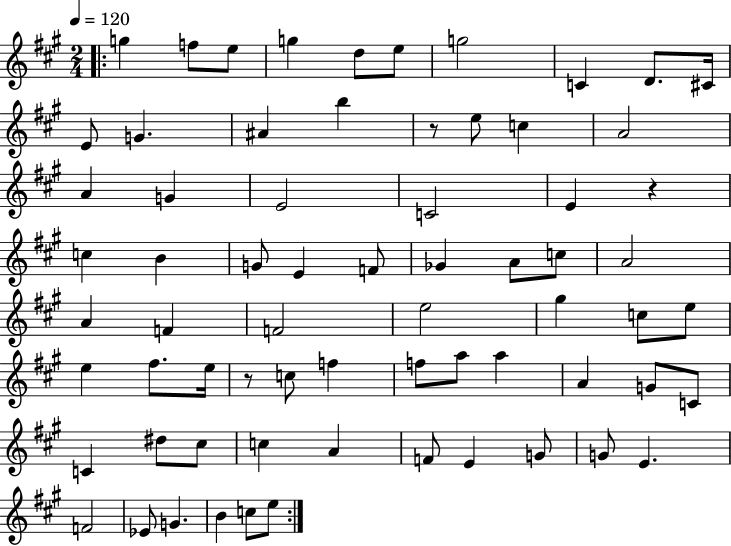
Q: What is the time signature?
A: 2/4